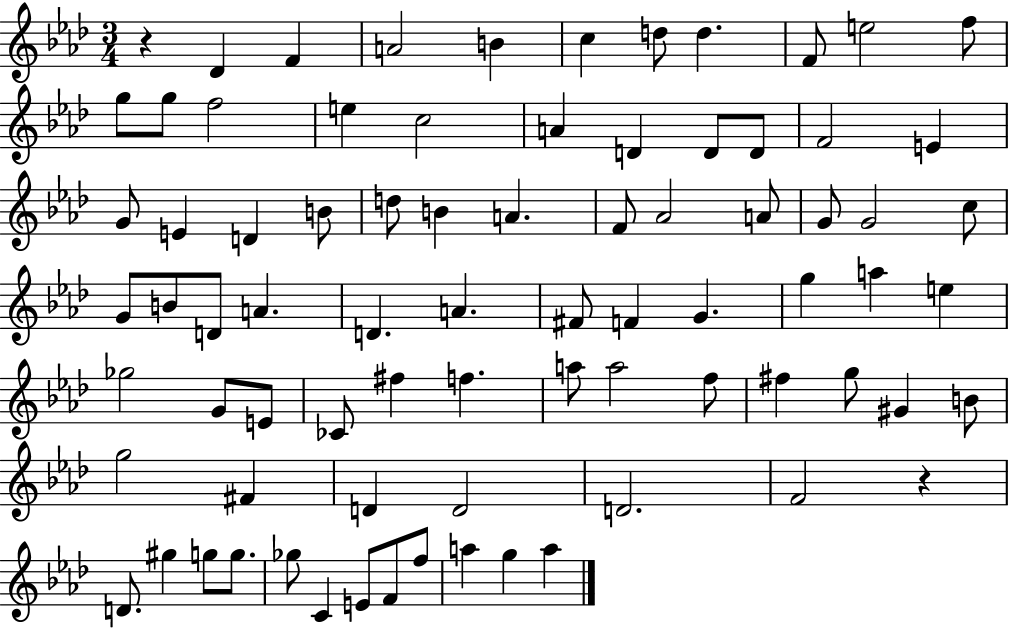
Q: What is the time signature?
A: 3/4